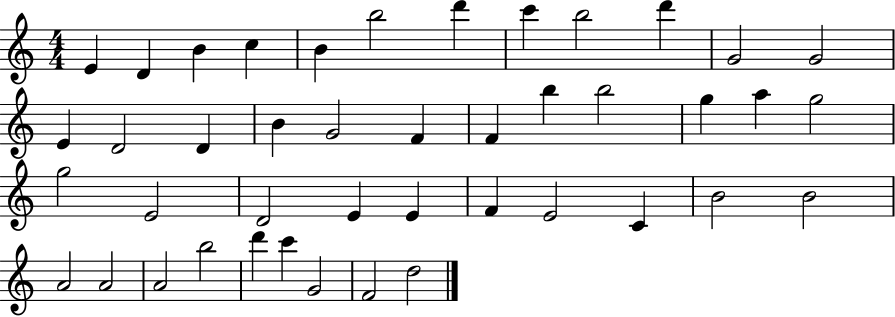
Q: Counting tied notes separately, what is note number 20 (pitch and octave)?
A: B5